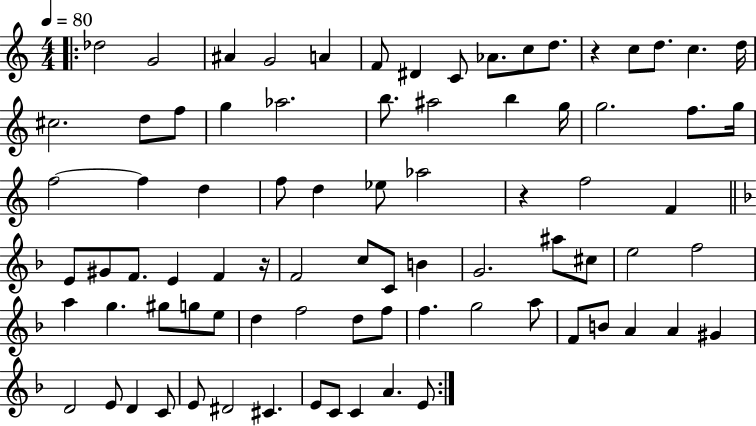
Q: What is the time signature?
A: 4/4